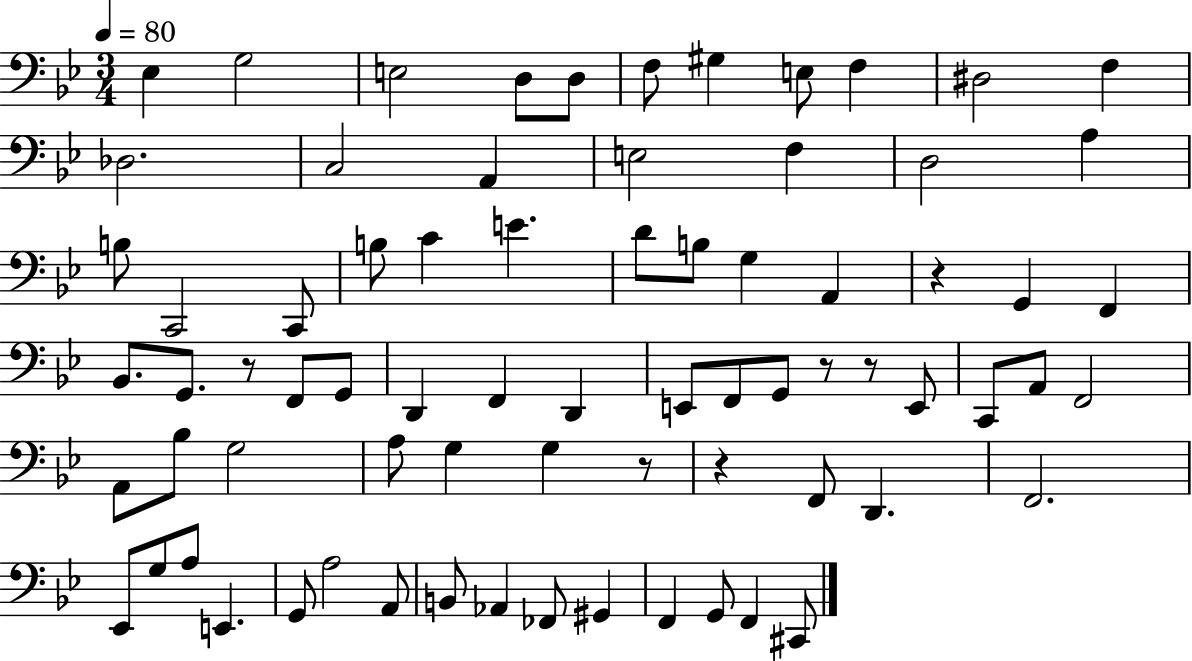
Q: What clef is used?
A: bass